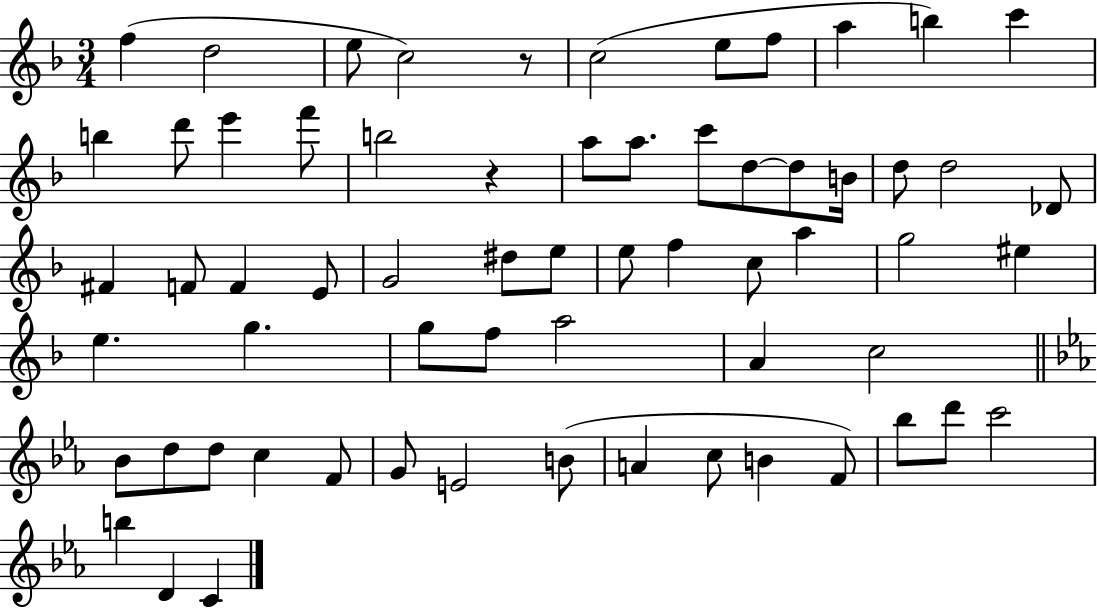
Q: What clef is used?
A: treble